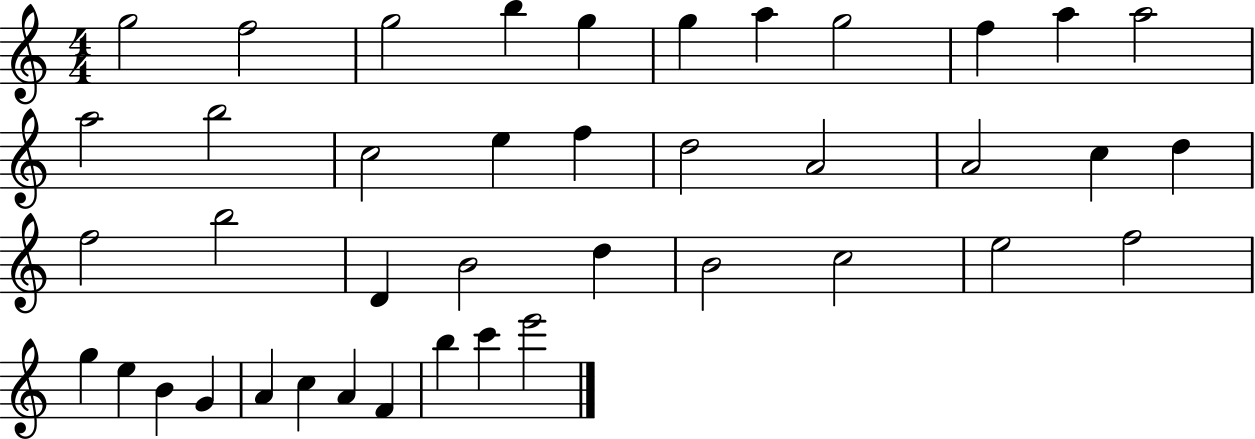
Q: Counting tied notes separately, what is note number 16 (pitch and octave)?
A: F5